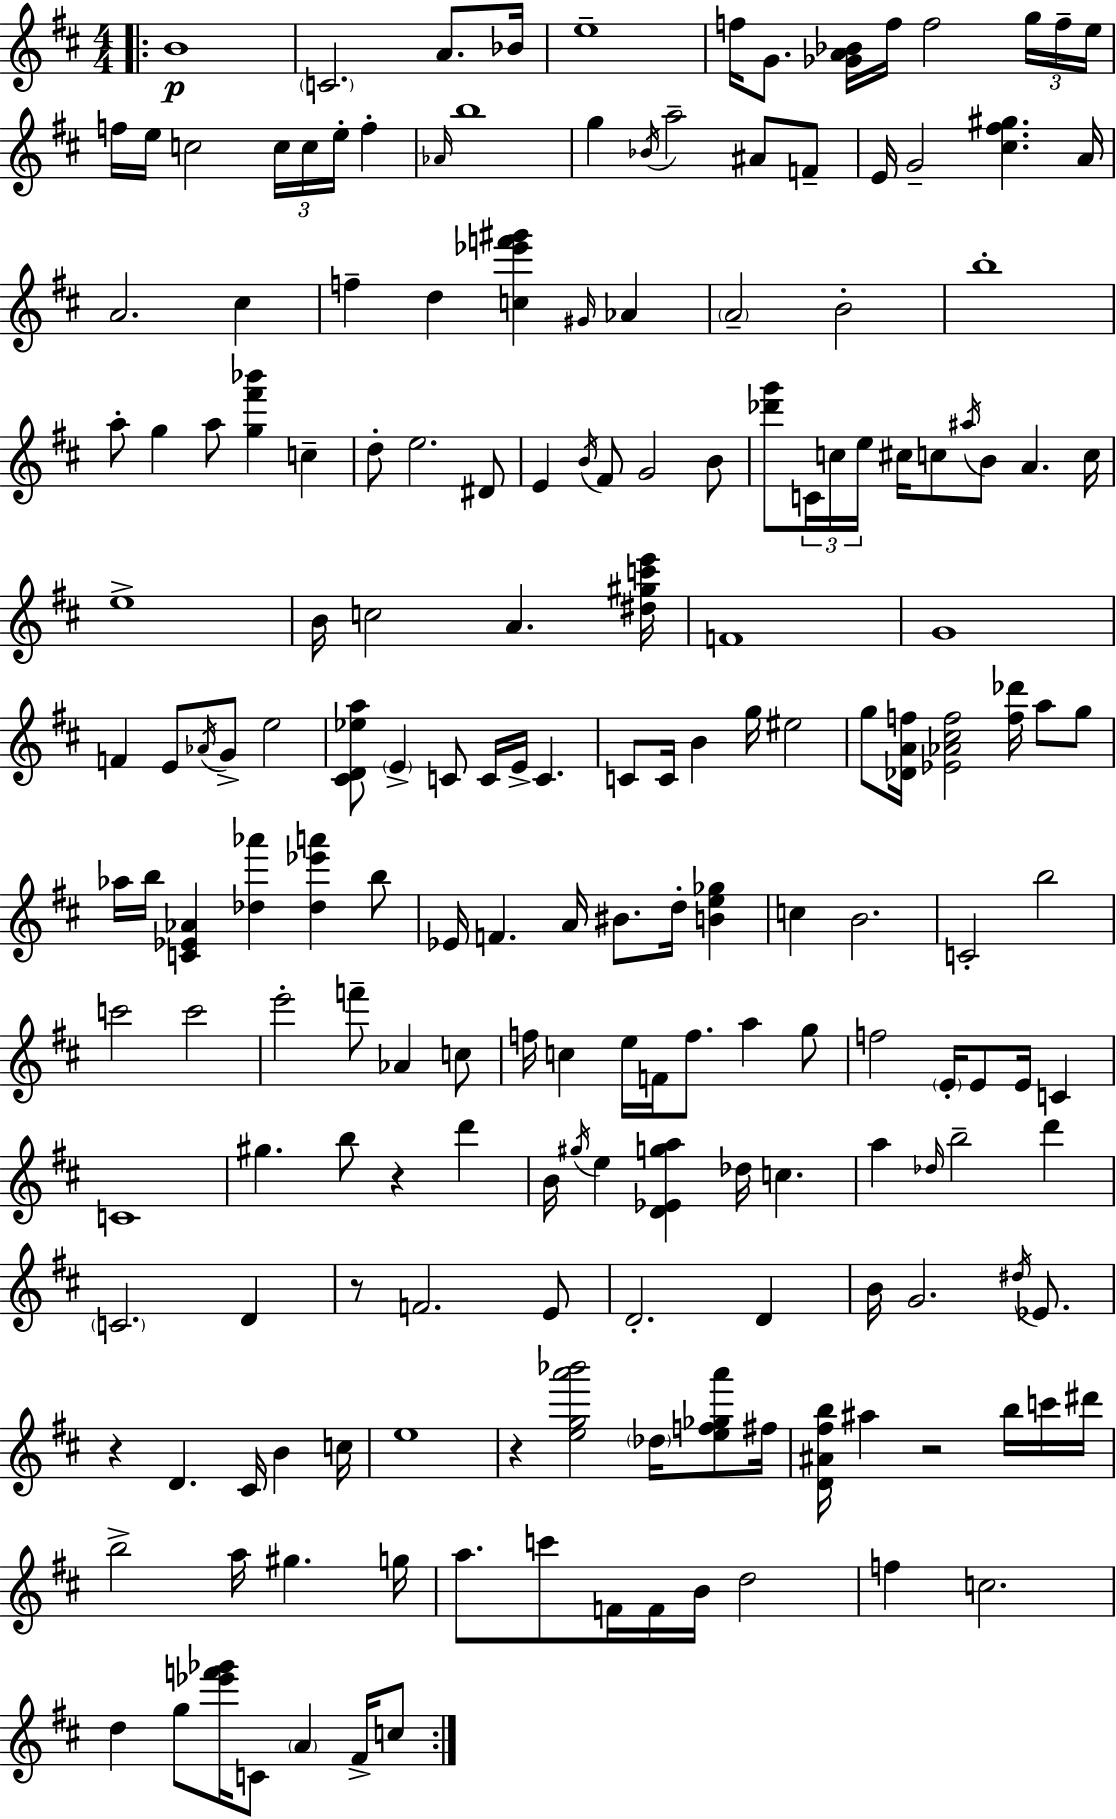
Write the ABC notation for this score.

X:1
T:
M:4/4
L:1/8
K:D
|: !p!B8 | =C6 A3/2 _B/2 | !tenuto!e8 | =f/2 G3/2 [_GA_B]/2 =f/2 =f4 (3=g/2 !tenuto!=f/2 e/2 |
=f/2 e/2 =c4 (3=c/2 =c/2 .e/2 .=f2 | {_A/2} b8 | g2 {/_B/2} !tenuto!a4 ^A !tenuto!=F | E/2 !tenuto!G4 [cf^g]3 A/2 |
A6 c2 | !tenuto!=f2 d2 [=c_e'=f'^g']2 {^G/2} _A2 | !tenuto!A4 .B4 | .b8 |
.a g2 a [gf'_b']2 !tenuto!=c2 | .d e6 ^D | E2 {/B/2} F G4 B | [_d'g'] (3=C/2 =c/2 e/2 ^c/2 =c {/^a/2} B =A3 =c/2 |
!accent!e8 | B/2 =c4 A3 [^d^g=c'e']/2 | =F8 | G8 |
=F2 E {/_A/2} !accent!G e4 | [CD_ea] !accent!=E2 =C =C/2 !accent!=E/2 =C3 | =C =C/2 B2 g/2 ^e4 | g [_DA=f]/2 [_E_Ac=f]4 [=f_d']/2 =a g |
_a/2 b/2 [=C_E_A]2 [_d_a']2 [_d_e'=a']2 b | _E/2 =F3 A/2 ^B3/2 .d/2 [=B=e_g]2 | =c2 B6 | .=C4 b4 |
=c'4 =c'4 | .e'4 !tenuto!=f' _A2 =c | =f/2 =c2 e/2 =F/2 =f3/2 a2 g | =f4 .E/2 E E/2 =C2 |
=C8 | ^g3 b z2 d'2 | B/2 {/^g/2} e2 [D_E=ga]2 _d/2 =c3 | a2 {_d/2} !tenuto!b4 =d'2 |
=C6 D2 | z =F6 E | .D6 D2 | B/2 G6 {/^d/2} _E3/2 |
z2 D3 C/2 B2 =c/2 | e8 | z2 [ega'_b']4 _d/2 [e=f_ga'] ^f/2 | [D^Afb]/2 ^a2 z4 b/2 =c'/2 ^d'/2 |
!accent!b4 a/2 ^g3 =g/2 | a3/2 =c' =F/2 =F/2 B/2 d4 | =f2 =c6 | d2 g [_e'=f'_g']/2 =C A2 !accent!^F/2 =c :|